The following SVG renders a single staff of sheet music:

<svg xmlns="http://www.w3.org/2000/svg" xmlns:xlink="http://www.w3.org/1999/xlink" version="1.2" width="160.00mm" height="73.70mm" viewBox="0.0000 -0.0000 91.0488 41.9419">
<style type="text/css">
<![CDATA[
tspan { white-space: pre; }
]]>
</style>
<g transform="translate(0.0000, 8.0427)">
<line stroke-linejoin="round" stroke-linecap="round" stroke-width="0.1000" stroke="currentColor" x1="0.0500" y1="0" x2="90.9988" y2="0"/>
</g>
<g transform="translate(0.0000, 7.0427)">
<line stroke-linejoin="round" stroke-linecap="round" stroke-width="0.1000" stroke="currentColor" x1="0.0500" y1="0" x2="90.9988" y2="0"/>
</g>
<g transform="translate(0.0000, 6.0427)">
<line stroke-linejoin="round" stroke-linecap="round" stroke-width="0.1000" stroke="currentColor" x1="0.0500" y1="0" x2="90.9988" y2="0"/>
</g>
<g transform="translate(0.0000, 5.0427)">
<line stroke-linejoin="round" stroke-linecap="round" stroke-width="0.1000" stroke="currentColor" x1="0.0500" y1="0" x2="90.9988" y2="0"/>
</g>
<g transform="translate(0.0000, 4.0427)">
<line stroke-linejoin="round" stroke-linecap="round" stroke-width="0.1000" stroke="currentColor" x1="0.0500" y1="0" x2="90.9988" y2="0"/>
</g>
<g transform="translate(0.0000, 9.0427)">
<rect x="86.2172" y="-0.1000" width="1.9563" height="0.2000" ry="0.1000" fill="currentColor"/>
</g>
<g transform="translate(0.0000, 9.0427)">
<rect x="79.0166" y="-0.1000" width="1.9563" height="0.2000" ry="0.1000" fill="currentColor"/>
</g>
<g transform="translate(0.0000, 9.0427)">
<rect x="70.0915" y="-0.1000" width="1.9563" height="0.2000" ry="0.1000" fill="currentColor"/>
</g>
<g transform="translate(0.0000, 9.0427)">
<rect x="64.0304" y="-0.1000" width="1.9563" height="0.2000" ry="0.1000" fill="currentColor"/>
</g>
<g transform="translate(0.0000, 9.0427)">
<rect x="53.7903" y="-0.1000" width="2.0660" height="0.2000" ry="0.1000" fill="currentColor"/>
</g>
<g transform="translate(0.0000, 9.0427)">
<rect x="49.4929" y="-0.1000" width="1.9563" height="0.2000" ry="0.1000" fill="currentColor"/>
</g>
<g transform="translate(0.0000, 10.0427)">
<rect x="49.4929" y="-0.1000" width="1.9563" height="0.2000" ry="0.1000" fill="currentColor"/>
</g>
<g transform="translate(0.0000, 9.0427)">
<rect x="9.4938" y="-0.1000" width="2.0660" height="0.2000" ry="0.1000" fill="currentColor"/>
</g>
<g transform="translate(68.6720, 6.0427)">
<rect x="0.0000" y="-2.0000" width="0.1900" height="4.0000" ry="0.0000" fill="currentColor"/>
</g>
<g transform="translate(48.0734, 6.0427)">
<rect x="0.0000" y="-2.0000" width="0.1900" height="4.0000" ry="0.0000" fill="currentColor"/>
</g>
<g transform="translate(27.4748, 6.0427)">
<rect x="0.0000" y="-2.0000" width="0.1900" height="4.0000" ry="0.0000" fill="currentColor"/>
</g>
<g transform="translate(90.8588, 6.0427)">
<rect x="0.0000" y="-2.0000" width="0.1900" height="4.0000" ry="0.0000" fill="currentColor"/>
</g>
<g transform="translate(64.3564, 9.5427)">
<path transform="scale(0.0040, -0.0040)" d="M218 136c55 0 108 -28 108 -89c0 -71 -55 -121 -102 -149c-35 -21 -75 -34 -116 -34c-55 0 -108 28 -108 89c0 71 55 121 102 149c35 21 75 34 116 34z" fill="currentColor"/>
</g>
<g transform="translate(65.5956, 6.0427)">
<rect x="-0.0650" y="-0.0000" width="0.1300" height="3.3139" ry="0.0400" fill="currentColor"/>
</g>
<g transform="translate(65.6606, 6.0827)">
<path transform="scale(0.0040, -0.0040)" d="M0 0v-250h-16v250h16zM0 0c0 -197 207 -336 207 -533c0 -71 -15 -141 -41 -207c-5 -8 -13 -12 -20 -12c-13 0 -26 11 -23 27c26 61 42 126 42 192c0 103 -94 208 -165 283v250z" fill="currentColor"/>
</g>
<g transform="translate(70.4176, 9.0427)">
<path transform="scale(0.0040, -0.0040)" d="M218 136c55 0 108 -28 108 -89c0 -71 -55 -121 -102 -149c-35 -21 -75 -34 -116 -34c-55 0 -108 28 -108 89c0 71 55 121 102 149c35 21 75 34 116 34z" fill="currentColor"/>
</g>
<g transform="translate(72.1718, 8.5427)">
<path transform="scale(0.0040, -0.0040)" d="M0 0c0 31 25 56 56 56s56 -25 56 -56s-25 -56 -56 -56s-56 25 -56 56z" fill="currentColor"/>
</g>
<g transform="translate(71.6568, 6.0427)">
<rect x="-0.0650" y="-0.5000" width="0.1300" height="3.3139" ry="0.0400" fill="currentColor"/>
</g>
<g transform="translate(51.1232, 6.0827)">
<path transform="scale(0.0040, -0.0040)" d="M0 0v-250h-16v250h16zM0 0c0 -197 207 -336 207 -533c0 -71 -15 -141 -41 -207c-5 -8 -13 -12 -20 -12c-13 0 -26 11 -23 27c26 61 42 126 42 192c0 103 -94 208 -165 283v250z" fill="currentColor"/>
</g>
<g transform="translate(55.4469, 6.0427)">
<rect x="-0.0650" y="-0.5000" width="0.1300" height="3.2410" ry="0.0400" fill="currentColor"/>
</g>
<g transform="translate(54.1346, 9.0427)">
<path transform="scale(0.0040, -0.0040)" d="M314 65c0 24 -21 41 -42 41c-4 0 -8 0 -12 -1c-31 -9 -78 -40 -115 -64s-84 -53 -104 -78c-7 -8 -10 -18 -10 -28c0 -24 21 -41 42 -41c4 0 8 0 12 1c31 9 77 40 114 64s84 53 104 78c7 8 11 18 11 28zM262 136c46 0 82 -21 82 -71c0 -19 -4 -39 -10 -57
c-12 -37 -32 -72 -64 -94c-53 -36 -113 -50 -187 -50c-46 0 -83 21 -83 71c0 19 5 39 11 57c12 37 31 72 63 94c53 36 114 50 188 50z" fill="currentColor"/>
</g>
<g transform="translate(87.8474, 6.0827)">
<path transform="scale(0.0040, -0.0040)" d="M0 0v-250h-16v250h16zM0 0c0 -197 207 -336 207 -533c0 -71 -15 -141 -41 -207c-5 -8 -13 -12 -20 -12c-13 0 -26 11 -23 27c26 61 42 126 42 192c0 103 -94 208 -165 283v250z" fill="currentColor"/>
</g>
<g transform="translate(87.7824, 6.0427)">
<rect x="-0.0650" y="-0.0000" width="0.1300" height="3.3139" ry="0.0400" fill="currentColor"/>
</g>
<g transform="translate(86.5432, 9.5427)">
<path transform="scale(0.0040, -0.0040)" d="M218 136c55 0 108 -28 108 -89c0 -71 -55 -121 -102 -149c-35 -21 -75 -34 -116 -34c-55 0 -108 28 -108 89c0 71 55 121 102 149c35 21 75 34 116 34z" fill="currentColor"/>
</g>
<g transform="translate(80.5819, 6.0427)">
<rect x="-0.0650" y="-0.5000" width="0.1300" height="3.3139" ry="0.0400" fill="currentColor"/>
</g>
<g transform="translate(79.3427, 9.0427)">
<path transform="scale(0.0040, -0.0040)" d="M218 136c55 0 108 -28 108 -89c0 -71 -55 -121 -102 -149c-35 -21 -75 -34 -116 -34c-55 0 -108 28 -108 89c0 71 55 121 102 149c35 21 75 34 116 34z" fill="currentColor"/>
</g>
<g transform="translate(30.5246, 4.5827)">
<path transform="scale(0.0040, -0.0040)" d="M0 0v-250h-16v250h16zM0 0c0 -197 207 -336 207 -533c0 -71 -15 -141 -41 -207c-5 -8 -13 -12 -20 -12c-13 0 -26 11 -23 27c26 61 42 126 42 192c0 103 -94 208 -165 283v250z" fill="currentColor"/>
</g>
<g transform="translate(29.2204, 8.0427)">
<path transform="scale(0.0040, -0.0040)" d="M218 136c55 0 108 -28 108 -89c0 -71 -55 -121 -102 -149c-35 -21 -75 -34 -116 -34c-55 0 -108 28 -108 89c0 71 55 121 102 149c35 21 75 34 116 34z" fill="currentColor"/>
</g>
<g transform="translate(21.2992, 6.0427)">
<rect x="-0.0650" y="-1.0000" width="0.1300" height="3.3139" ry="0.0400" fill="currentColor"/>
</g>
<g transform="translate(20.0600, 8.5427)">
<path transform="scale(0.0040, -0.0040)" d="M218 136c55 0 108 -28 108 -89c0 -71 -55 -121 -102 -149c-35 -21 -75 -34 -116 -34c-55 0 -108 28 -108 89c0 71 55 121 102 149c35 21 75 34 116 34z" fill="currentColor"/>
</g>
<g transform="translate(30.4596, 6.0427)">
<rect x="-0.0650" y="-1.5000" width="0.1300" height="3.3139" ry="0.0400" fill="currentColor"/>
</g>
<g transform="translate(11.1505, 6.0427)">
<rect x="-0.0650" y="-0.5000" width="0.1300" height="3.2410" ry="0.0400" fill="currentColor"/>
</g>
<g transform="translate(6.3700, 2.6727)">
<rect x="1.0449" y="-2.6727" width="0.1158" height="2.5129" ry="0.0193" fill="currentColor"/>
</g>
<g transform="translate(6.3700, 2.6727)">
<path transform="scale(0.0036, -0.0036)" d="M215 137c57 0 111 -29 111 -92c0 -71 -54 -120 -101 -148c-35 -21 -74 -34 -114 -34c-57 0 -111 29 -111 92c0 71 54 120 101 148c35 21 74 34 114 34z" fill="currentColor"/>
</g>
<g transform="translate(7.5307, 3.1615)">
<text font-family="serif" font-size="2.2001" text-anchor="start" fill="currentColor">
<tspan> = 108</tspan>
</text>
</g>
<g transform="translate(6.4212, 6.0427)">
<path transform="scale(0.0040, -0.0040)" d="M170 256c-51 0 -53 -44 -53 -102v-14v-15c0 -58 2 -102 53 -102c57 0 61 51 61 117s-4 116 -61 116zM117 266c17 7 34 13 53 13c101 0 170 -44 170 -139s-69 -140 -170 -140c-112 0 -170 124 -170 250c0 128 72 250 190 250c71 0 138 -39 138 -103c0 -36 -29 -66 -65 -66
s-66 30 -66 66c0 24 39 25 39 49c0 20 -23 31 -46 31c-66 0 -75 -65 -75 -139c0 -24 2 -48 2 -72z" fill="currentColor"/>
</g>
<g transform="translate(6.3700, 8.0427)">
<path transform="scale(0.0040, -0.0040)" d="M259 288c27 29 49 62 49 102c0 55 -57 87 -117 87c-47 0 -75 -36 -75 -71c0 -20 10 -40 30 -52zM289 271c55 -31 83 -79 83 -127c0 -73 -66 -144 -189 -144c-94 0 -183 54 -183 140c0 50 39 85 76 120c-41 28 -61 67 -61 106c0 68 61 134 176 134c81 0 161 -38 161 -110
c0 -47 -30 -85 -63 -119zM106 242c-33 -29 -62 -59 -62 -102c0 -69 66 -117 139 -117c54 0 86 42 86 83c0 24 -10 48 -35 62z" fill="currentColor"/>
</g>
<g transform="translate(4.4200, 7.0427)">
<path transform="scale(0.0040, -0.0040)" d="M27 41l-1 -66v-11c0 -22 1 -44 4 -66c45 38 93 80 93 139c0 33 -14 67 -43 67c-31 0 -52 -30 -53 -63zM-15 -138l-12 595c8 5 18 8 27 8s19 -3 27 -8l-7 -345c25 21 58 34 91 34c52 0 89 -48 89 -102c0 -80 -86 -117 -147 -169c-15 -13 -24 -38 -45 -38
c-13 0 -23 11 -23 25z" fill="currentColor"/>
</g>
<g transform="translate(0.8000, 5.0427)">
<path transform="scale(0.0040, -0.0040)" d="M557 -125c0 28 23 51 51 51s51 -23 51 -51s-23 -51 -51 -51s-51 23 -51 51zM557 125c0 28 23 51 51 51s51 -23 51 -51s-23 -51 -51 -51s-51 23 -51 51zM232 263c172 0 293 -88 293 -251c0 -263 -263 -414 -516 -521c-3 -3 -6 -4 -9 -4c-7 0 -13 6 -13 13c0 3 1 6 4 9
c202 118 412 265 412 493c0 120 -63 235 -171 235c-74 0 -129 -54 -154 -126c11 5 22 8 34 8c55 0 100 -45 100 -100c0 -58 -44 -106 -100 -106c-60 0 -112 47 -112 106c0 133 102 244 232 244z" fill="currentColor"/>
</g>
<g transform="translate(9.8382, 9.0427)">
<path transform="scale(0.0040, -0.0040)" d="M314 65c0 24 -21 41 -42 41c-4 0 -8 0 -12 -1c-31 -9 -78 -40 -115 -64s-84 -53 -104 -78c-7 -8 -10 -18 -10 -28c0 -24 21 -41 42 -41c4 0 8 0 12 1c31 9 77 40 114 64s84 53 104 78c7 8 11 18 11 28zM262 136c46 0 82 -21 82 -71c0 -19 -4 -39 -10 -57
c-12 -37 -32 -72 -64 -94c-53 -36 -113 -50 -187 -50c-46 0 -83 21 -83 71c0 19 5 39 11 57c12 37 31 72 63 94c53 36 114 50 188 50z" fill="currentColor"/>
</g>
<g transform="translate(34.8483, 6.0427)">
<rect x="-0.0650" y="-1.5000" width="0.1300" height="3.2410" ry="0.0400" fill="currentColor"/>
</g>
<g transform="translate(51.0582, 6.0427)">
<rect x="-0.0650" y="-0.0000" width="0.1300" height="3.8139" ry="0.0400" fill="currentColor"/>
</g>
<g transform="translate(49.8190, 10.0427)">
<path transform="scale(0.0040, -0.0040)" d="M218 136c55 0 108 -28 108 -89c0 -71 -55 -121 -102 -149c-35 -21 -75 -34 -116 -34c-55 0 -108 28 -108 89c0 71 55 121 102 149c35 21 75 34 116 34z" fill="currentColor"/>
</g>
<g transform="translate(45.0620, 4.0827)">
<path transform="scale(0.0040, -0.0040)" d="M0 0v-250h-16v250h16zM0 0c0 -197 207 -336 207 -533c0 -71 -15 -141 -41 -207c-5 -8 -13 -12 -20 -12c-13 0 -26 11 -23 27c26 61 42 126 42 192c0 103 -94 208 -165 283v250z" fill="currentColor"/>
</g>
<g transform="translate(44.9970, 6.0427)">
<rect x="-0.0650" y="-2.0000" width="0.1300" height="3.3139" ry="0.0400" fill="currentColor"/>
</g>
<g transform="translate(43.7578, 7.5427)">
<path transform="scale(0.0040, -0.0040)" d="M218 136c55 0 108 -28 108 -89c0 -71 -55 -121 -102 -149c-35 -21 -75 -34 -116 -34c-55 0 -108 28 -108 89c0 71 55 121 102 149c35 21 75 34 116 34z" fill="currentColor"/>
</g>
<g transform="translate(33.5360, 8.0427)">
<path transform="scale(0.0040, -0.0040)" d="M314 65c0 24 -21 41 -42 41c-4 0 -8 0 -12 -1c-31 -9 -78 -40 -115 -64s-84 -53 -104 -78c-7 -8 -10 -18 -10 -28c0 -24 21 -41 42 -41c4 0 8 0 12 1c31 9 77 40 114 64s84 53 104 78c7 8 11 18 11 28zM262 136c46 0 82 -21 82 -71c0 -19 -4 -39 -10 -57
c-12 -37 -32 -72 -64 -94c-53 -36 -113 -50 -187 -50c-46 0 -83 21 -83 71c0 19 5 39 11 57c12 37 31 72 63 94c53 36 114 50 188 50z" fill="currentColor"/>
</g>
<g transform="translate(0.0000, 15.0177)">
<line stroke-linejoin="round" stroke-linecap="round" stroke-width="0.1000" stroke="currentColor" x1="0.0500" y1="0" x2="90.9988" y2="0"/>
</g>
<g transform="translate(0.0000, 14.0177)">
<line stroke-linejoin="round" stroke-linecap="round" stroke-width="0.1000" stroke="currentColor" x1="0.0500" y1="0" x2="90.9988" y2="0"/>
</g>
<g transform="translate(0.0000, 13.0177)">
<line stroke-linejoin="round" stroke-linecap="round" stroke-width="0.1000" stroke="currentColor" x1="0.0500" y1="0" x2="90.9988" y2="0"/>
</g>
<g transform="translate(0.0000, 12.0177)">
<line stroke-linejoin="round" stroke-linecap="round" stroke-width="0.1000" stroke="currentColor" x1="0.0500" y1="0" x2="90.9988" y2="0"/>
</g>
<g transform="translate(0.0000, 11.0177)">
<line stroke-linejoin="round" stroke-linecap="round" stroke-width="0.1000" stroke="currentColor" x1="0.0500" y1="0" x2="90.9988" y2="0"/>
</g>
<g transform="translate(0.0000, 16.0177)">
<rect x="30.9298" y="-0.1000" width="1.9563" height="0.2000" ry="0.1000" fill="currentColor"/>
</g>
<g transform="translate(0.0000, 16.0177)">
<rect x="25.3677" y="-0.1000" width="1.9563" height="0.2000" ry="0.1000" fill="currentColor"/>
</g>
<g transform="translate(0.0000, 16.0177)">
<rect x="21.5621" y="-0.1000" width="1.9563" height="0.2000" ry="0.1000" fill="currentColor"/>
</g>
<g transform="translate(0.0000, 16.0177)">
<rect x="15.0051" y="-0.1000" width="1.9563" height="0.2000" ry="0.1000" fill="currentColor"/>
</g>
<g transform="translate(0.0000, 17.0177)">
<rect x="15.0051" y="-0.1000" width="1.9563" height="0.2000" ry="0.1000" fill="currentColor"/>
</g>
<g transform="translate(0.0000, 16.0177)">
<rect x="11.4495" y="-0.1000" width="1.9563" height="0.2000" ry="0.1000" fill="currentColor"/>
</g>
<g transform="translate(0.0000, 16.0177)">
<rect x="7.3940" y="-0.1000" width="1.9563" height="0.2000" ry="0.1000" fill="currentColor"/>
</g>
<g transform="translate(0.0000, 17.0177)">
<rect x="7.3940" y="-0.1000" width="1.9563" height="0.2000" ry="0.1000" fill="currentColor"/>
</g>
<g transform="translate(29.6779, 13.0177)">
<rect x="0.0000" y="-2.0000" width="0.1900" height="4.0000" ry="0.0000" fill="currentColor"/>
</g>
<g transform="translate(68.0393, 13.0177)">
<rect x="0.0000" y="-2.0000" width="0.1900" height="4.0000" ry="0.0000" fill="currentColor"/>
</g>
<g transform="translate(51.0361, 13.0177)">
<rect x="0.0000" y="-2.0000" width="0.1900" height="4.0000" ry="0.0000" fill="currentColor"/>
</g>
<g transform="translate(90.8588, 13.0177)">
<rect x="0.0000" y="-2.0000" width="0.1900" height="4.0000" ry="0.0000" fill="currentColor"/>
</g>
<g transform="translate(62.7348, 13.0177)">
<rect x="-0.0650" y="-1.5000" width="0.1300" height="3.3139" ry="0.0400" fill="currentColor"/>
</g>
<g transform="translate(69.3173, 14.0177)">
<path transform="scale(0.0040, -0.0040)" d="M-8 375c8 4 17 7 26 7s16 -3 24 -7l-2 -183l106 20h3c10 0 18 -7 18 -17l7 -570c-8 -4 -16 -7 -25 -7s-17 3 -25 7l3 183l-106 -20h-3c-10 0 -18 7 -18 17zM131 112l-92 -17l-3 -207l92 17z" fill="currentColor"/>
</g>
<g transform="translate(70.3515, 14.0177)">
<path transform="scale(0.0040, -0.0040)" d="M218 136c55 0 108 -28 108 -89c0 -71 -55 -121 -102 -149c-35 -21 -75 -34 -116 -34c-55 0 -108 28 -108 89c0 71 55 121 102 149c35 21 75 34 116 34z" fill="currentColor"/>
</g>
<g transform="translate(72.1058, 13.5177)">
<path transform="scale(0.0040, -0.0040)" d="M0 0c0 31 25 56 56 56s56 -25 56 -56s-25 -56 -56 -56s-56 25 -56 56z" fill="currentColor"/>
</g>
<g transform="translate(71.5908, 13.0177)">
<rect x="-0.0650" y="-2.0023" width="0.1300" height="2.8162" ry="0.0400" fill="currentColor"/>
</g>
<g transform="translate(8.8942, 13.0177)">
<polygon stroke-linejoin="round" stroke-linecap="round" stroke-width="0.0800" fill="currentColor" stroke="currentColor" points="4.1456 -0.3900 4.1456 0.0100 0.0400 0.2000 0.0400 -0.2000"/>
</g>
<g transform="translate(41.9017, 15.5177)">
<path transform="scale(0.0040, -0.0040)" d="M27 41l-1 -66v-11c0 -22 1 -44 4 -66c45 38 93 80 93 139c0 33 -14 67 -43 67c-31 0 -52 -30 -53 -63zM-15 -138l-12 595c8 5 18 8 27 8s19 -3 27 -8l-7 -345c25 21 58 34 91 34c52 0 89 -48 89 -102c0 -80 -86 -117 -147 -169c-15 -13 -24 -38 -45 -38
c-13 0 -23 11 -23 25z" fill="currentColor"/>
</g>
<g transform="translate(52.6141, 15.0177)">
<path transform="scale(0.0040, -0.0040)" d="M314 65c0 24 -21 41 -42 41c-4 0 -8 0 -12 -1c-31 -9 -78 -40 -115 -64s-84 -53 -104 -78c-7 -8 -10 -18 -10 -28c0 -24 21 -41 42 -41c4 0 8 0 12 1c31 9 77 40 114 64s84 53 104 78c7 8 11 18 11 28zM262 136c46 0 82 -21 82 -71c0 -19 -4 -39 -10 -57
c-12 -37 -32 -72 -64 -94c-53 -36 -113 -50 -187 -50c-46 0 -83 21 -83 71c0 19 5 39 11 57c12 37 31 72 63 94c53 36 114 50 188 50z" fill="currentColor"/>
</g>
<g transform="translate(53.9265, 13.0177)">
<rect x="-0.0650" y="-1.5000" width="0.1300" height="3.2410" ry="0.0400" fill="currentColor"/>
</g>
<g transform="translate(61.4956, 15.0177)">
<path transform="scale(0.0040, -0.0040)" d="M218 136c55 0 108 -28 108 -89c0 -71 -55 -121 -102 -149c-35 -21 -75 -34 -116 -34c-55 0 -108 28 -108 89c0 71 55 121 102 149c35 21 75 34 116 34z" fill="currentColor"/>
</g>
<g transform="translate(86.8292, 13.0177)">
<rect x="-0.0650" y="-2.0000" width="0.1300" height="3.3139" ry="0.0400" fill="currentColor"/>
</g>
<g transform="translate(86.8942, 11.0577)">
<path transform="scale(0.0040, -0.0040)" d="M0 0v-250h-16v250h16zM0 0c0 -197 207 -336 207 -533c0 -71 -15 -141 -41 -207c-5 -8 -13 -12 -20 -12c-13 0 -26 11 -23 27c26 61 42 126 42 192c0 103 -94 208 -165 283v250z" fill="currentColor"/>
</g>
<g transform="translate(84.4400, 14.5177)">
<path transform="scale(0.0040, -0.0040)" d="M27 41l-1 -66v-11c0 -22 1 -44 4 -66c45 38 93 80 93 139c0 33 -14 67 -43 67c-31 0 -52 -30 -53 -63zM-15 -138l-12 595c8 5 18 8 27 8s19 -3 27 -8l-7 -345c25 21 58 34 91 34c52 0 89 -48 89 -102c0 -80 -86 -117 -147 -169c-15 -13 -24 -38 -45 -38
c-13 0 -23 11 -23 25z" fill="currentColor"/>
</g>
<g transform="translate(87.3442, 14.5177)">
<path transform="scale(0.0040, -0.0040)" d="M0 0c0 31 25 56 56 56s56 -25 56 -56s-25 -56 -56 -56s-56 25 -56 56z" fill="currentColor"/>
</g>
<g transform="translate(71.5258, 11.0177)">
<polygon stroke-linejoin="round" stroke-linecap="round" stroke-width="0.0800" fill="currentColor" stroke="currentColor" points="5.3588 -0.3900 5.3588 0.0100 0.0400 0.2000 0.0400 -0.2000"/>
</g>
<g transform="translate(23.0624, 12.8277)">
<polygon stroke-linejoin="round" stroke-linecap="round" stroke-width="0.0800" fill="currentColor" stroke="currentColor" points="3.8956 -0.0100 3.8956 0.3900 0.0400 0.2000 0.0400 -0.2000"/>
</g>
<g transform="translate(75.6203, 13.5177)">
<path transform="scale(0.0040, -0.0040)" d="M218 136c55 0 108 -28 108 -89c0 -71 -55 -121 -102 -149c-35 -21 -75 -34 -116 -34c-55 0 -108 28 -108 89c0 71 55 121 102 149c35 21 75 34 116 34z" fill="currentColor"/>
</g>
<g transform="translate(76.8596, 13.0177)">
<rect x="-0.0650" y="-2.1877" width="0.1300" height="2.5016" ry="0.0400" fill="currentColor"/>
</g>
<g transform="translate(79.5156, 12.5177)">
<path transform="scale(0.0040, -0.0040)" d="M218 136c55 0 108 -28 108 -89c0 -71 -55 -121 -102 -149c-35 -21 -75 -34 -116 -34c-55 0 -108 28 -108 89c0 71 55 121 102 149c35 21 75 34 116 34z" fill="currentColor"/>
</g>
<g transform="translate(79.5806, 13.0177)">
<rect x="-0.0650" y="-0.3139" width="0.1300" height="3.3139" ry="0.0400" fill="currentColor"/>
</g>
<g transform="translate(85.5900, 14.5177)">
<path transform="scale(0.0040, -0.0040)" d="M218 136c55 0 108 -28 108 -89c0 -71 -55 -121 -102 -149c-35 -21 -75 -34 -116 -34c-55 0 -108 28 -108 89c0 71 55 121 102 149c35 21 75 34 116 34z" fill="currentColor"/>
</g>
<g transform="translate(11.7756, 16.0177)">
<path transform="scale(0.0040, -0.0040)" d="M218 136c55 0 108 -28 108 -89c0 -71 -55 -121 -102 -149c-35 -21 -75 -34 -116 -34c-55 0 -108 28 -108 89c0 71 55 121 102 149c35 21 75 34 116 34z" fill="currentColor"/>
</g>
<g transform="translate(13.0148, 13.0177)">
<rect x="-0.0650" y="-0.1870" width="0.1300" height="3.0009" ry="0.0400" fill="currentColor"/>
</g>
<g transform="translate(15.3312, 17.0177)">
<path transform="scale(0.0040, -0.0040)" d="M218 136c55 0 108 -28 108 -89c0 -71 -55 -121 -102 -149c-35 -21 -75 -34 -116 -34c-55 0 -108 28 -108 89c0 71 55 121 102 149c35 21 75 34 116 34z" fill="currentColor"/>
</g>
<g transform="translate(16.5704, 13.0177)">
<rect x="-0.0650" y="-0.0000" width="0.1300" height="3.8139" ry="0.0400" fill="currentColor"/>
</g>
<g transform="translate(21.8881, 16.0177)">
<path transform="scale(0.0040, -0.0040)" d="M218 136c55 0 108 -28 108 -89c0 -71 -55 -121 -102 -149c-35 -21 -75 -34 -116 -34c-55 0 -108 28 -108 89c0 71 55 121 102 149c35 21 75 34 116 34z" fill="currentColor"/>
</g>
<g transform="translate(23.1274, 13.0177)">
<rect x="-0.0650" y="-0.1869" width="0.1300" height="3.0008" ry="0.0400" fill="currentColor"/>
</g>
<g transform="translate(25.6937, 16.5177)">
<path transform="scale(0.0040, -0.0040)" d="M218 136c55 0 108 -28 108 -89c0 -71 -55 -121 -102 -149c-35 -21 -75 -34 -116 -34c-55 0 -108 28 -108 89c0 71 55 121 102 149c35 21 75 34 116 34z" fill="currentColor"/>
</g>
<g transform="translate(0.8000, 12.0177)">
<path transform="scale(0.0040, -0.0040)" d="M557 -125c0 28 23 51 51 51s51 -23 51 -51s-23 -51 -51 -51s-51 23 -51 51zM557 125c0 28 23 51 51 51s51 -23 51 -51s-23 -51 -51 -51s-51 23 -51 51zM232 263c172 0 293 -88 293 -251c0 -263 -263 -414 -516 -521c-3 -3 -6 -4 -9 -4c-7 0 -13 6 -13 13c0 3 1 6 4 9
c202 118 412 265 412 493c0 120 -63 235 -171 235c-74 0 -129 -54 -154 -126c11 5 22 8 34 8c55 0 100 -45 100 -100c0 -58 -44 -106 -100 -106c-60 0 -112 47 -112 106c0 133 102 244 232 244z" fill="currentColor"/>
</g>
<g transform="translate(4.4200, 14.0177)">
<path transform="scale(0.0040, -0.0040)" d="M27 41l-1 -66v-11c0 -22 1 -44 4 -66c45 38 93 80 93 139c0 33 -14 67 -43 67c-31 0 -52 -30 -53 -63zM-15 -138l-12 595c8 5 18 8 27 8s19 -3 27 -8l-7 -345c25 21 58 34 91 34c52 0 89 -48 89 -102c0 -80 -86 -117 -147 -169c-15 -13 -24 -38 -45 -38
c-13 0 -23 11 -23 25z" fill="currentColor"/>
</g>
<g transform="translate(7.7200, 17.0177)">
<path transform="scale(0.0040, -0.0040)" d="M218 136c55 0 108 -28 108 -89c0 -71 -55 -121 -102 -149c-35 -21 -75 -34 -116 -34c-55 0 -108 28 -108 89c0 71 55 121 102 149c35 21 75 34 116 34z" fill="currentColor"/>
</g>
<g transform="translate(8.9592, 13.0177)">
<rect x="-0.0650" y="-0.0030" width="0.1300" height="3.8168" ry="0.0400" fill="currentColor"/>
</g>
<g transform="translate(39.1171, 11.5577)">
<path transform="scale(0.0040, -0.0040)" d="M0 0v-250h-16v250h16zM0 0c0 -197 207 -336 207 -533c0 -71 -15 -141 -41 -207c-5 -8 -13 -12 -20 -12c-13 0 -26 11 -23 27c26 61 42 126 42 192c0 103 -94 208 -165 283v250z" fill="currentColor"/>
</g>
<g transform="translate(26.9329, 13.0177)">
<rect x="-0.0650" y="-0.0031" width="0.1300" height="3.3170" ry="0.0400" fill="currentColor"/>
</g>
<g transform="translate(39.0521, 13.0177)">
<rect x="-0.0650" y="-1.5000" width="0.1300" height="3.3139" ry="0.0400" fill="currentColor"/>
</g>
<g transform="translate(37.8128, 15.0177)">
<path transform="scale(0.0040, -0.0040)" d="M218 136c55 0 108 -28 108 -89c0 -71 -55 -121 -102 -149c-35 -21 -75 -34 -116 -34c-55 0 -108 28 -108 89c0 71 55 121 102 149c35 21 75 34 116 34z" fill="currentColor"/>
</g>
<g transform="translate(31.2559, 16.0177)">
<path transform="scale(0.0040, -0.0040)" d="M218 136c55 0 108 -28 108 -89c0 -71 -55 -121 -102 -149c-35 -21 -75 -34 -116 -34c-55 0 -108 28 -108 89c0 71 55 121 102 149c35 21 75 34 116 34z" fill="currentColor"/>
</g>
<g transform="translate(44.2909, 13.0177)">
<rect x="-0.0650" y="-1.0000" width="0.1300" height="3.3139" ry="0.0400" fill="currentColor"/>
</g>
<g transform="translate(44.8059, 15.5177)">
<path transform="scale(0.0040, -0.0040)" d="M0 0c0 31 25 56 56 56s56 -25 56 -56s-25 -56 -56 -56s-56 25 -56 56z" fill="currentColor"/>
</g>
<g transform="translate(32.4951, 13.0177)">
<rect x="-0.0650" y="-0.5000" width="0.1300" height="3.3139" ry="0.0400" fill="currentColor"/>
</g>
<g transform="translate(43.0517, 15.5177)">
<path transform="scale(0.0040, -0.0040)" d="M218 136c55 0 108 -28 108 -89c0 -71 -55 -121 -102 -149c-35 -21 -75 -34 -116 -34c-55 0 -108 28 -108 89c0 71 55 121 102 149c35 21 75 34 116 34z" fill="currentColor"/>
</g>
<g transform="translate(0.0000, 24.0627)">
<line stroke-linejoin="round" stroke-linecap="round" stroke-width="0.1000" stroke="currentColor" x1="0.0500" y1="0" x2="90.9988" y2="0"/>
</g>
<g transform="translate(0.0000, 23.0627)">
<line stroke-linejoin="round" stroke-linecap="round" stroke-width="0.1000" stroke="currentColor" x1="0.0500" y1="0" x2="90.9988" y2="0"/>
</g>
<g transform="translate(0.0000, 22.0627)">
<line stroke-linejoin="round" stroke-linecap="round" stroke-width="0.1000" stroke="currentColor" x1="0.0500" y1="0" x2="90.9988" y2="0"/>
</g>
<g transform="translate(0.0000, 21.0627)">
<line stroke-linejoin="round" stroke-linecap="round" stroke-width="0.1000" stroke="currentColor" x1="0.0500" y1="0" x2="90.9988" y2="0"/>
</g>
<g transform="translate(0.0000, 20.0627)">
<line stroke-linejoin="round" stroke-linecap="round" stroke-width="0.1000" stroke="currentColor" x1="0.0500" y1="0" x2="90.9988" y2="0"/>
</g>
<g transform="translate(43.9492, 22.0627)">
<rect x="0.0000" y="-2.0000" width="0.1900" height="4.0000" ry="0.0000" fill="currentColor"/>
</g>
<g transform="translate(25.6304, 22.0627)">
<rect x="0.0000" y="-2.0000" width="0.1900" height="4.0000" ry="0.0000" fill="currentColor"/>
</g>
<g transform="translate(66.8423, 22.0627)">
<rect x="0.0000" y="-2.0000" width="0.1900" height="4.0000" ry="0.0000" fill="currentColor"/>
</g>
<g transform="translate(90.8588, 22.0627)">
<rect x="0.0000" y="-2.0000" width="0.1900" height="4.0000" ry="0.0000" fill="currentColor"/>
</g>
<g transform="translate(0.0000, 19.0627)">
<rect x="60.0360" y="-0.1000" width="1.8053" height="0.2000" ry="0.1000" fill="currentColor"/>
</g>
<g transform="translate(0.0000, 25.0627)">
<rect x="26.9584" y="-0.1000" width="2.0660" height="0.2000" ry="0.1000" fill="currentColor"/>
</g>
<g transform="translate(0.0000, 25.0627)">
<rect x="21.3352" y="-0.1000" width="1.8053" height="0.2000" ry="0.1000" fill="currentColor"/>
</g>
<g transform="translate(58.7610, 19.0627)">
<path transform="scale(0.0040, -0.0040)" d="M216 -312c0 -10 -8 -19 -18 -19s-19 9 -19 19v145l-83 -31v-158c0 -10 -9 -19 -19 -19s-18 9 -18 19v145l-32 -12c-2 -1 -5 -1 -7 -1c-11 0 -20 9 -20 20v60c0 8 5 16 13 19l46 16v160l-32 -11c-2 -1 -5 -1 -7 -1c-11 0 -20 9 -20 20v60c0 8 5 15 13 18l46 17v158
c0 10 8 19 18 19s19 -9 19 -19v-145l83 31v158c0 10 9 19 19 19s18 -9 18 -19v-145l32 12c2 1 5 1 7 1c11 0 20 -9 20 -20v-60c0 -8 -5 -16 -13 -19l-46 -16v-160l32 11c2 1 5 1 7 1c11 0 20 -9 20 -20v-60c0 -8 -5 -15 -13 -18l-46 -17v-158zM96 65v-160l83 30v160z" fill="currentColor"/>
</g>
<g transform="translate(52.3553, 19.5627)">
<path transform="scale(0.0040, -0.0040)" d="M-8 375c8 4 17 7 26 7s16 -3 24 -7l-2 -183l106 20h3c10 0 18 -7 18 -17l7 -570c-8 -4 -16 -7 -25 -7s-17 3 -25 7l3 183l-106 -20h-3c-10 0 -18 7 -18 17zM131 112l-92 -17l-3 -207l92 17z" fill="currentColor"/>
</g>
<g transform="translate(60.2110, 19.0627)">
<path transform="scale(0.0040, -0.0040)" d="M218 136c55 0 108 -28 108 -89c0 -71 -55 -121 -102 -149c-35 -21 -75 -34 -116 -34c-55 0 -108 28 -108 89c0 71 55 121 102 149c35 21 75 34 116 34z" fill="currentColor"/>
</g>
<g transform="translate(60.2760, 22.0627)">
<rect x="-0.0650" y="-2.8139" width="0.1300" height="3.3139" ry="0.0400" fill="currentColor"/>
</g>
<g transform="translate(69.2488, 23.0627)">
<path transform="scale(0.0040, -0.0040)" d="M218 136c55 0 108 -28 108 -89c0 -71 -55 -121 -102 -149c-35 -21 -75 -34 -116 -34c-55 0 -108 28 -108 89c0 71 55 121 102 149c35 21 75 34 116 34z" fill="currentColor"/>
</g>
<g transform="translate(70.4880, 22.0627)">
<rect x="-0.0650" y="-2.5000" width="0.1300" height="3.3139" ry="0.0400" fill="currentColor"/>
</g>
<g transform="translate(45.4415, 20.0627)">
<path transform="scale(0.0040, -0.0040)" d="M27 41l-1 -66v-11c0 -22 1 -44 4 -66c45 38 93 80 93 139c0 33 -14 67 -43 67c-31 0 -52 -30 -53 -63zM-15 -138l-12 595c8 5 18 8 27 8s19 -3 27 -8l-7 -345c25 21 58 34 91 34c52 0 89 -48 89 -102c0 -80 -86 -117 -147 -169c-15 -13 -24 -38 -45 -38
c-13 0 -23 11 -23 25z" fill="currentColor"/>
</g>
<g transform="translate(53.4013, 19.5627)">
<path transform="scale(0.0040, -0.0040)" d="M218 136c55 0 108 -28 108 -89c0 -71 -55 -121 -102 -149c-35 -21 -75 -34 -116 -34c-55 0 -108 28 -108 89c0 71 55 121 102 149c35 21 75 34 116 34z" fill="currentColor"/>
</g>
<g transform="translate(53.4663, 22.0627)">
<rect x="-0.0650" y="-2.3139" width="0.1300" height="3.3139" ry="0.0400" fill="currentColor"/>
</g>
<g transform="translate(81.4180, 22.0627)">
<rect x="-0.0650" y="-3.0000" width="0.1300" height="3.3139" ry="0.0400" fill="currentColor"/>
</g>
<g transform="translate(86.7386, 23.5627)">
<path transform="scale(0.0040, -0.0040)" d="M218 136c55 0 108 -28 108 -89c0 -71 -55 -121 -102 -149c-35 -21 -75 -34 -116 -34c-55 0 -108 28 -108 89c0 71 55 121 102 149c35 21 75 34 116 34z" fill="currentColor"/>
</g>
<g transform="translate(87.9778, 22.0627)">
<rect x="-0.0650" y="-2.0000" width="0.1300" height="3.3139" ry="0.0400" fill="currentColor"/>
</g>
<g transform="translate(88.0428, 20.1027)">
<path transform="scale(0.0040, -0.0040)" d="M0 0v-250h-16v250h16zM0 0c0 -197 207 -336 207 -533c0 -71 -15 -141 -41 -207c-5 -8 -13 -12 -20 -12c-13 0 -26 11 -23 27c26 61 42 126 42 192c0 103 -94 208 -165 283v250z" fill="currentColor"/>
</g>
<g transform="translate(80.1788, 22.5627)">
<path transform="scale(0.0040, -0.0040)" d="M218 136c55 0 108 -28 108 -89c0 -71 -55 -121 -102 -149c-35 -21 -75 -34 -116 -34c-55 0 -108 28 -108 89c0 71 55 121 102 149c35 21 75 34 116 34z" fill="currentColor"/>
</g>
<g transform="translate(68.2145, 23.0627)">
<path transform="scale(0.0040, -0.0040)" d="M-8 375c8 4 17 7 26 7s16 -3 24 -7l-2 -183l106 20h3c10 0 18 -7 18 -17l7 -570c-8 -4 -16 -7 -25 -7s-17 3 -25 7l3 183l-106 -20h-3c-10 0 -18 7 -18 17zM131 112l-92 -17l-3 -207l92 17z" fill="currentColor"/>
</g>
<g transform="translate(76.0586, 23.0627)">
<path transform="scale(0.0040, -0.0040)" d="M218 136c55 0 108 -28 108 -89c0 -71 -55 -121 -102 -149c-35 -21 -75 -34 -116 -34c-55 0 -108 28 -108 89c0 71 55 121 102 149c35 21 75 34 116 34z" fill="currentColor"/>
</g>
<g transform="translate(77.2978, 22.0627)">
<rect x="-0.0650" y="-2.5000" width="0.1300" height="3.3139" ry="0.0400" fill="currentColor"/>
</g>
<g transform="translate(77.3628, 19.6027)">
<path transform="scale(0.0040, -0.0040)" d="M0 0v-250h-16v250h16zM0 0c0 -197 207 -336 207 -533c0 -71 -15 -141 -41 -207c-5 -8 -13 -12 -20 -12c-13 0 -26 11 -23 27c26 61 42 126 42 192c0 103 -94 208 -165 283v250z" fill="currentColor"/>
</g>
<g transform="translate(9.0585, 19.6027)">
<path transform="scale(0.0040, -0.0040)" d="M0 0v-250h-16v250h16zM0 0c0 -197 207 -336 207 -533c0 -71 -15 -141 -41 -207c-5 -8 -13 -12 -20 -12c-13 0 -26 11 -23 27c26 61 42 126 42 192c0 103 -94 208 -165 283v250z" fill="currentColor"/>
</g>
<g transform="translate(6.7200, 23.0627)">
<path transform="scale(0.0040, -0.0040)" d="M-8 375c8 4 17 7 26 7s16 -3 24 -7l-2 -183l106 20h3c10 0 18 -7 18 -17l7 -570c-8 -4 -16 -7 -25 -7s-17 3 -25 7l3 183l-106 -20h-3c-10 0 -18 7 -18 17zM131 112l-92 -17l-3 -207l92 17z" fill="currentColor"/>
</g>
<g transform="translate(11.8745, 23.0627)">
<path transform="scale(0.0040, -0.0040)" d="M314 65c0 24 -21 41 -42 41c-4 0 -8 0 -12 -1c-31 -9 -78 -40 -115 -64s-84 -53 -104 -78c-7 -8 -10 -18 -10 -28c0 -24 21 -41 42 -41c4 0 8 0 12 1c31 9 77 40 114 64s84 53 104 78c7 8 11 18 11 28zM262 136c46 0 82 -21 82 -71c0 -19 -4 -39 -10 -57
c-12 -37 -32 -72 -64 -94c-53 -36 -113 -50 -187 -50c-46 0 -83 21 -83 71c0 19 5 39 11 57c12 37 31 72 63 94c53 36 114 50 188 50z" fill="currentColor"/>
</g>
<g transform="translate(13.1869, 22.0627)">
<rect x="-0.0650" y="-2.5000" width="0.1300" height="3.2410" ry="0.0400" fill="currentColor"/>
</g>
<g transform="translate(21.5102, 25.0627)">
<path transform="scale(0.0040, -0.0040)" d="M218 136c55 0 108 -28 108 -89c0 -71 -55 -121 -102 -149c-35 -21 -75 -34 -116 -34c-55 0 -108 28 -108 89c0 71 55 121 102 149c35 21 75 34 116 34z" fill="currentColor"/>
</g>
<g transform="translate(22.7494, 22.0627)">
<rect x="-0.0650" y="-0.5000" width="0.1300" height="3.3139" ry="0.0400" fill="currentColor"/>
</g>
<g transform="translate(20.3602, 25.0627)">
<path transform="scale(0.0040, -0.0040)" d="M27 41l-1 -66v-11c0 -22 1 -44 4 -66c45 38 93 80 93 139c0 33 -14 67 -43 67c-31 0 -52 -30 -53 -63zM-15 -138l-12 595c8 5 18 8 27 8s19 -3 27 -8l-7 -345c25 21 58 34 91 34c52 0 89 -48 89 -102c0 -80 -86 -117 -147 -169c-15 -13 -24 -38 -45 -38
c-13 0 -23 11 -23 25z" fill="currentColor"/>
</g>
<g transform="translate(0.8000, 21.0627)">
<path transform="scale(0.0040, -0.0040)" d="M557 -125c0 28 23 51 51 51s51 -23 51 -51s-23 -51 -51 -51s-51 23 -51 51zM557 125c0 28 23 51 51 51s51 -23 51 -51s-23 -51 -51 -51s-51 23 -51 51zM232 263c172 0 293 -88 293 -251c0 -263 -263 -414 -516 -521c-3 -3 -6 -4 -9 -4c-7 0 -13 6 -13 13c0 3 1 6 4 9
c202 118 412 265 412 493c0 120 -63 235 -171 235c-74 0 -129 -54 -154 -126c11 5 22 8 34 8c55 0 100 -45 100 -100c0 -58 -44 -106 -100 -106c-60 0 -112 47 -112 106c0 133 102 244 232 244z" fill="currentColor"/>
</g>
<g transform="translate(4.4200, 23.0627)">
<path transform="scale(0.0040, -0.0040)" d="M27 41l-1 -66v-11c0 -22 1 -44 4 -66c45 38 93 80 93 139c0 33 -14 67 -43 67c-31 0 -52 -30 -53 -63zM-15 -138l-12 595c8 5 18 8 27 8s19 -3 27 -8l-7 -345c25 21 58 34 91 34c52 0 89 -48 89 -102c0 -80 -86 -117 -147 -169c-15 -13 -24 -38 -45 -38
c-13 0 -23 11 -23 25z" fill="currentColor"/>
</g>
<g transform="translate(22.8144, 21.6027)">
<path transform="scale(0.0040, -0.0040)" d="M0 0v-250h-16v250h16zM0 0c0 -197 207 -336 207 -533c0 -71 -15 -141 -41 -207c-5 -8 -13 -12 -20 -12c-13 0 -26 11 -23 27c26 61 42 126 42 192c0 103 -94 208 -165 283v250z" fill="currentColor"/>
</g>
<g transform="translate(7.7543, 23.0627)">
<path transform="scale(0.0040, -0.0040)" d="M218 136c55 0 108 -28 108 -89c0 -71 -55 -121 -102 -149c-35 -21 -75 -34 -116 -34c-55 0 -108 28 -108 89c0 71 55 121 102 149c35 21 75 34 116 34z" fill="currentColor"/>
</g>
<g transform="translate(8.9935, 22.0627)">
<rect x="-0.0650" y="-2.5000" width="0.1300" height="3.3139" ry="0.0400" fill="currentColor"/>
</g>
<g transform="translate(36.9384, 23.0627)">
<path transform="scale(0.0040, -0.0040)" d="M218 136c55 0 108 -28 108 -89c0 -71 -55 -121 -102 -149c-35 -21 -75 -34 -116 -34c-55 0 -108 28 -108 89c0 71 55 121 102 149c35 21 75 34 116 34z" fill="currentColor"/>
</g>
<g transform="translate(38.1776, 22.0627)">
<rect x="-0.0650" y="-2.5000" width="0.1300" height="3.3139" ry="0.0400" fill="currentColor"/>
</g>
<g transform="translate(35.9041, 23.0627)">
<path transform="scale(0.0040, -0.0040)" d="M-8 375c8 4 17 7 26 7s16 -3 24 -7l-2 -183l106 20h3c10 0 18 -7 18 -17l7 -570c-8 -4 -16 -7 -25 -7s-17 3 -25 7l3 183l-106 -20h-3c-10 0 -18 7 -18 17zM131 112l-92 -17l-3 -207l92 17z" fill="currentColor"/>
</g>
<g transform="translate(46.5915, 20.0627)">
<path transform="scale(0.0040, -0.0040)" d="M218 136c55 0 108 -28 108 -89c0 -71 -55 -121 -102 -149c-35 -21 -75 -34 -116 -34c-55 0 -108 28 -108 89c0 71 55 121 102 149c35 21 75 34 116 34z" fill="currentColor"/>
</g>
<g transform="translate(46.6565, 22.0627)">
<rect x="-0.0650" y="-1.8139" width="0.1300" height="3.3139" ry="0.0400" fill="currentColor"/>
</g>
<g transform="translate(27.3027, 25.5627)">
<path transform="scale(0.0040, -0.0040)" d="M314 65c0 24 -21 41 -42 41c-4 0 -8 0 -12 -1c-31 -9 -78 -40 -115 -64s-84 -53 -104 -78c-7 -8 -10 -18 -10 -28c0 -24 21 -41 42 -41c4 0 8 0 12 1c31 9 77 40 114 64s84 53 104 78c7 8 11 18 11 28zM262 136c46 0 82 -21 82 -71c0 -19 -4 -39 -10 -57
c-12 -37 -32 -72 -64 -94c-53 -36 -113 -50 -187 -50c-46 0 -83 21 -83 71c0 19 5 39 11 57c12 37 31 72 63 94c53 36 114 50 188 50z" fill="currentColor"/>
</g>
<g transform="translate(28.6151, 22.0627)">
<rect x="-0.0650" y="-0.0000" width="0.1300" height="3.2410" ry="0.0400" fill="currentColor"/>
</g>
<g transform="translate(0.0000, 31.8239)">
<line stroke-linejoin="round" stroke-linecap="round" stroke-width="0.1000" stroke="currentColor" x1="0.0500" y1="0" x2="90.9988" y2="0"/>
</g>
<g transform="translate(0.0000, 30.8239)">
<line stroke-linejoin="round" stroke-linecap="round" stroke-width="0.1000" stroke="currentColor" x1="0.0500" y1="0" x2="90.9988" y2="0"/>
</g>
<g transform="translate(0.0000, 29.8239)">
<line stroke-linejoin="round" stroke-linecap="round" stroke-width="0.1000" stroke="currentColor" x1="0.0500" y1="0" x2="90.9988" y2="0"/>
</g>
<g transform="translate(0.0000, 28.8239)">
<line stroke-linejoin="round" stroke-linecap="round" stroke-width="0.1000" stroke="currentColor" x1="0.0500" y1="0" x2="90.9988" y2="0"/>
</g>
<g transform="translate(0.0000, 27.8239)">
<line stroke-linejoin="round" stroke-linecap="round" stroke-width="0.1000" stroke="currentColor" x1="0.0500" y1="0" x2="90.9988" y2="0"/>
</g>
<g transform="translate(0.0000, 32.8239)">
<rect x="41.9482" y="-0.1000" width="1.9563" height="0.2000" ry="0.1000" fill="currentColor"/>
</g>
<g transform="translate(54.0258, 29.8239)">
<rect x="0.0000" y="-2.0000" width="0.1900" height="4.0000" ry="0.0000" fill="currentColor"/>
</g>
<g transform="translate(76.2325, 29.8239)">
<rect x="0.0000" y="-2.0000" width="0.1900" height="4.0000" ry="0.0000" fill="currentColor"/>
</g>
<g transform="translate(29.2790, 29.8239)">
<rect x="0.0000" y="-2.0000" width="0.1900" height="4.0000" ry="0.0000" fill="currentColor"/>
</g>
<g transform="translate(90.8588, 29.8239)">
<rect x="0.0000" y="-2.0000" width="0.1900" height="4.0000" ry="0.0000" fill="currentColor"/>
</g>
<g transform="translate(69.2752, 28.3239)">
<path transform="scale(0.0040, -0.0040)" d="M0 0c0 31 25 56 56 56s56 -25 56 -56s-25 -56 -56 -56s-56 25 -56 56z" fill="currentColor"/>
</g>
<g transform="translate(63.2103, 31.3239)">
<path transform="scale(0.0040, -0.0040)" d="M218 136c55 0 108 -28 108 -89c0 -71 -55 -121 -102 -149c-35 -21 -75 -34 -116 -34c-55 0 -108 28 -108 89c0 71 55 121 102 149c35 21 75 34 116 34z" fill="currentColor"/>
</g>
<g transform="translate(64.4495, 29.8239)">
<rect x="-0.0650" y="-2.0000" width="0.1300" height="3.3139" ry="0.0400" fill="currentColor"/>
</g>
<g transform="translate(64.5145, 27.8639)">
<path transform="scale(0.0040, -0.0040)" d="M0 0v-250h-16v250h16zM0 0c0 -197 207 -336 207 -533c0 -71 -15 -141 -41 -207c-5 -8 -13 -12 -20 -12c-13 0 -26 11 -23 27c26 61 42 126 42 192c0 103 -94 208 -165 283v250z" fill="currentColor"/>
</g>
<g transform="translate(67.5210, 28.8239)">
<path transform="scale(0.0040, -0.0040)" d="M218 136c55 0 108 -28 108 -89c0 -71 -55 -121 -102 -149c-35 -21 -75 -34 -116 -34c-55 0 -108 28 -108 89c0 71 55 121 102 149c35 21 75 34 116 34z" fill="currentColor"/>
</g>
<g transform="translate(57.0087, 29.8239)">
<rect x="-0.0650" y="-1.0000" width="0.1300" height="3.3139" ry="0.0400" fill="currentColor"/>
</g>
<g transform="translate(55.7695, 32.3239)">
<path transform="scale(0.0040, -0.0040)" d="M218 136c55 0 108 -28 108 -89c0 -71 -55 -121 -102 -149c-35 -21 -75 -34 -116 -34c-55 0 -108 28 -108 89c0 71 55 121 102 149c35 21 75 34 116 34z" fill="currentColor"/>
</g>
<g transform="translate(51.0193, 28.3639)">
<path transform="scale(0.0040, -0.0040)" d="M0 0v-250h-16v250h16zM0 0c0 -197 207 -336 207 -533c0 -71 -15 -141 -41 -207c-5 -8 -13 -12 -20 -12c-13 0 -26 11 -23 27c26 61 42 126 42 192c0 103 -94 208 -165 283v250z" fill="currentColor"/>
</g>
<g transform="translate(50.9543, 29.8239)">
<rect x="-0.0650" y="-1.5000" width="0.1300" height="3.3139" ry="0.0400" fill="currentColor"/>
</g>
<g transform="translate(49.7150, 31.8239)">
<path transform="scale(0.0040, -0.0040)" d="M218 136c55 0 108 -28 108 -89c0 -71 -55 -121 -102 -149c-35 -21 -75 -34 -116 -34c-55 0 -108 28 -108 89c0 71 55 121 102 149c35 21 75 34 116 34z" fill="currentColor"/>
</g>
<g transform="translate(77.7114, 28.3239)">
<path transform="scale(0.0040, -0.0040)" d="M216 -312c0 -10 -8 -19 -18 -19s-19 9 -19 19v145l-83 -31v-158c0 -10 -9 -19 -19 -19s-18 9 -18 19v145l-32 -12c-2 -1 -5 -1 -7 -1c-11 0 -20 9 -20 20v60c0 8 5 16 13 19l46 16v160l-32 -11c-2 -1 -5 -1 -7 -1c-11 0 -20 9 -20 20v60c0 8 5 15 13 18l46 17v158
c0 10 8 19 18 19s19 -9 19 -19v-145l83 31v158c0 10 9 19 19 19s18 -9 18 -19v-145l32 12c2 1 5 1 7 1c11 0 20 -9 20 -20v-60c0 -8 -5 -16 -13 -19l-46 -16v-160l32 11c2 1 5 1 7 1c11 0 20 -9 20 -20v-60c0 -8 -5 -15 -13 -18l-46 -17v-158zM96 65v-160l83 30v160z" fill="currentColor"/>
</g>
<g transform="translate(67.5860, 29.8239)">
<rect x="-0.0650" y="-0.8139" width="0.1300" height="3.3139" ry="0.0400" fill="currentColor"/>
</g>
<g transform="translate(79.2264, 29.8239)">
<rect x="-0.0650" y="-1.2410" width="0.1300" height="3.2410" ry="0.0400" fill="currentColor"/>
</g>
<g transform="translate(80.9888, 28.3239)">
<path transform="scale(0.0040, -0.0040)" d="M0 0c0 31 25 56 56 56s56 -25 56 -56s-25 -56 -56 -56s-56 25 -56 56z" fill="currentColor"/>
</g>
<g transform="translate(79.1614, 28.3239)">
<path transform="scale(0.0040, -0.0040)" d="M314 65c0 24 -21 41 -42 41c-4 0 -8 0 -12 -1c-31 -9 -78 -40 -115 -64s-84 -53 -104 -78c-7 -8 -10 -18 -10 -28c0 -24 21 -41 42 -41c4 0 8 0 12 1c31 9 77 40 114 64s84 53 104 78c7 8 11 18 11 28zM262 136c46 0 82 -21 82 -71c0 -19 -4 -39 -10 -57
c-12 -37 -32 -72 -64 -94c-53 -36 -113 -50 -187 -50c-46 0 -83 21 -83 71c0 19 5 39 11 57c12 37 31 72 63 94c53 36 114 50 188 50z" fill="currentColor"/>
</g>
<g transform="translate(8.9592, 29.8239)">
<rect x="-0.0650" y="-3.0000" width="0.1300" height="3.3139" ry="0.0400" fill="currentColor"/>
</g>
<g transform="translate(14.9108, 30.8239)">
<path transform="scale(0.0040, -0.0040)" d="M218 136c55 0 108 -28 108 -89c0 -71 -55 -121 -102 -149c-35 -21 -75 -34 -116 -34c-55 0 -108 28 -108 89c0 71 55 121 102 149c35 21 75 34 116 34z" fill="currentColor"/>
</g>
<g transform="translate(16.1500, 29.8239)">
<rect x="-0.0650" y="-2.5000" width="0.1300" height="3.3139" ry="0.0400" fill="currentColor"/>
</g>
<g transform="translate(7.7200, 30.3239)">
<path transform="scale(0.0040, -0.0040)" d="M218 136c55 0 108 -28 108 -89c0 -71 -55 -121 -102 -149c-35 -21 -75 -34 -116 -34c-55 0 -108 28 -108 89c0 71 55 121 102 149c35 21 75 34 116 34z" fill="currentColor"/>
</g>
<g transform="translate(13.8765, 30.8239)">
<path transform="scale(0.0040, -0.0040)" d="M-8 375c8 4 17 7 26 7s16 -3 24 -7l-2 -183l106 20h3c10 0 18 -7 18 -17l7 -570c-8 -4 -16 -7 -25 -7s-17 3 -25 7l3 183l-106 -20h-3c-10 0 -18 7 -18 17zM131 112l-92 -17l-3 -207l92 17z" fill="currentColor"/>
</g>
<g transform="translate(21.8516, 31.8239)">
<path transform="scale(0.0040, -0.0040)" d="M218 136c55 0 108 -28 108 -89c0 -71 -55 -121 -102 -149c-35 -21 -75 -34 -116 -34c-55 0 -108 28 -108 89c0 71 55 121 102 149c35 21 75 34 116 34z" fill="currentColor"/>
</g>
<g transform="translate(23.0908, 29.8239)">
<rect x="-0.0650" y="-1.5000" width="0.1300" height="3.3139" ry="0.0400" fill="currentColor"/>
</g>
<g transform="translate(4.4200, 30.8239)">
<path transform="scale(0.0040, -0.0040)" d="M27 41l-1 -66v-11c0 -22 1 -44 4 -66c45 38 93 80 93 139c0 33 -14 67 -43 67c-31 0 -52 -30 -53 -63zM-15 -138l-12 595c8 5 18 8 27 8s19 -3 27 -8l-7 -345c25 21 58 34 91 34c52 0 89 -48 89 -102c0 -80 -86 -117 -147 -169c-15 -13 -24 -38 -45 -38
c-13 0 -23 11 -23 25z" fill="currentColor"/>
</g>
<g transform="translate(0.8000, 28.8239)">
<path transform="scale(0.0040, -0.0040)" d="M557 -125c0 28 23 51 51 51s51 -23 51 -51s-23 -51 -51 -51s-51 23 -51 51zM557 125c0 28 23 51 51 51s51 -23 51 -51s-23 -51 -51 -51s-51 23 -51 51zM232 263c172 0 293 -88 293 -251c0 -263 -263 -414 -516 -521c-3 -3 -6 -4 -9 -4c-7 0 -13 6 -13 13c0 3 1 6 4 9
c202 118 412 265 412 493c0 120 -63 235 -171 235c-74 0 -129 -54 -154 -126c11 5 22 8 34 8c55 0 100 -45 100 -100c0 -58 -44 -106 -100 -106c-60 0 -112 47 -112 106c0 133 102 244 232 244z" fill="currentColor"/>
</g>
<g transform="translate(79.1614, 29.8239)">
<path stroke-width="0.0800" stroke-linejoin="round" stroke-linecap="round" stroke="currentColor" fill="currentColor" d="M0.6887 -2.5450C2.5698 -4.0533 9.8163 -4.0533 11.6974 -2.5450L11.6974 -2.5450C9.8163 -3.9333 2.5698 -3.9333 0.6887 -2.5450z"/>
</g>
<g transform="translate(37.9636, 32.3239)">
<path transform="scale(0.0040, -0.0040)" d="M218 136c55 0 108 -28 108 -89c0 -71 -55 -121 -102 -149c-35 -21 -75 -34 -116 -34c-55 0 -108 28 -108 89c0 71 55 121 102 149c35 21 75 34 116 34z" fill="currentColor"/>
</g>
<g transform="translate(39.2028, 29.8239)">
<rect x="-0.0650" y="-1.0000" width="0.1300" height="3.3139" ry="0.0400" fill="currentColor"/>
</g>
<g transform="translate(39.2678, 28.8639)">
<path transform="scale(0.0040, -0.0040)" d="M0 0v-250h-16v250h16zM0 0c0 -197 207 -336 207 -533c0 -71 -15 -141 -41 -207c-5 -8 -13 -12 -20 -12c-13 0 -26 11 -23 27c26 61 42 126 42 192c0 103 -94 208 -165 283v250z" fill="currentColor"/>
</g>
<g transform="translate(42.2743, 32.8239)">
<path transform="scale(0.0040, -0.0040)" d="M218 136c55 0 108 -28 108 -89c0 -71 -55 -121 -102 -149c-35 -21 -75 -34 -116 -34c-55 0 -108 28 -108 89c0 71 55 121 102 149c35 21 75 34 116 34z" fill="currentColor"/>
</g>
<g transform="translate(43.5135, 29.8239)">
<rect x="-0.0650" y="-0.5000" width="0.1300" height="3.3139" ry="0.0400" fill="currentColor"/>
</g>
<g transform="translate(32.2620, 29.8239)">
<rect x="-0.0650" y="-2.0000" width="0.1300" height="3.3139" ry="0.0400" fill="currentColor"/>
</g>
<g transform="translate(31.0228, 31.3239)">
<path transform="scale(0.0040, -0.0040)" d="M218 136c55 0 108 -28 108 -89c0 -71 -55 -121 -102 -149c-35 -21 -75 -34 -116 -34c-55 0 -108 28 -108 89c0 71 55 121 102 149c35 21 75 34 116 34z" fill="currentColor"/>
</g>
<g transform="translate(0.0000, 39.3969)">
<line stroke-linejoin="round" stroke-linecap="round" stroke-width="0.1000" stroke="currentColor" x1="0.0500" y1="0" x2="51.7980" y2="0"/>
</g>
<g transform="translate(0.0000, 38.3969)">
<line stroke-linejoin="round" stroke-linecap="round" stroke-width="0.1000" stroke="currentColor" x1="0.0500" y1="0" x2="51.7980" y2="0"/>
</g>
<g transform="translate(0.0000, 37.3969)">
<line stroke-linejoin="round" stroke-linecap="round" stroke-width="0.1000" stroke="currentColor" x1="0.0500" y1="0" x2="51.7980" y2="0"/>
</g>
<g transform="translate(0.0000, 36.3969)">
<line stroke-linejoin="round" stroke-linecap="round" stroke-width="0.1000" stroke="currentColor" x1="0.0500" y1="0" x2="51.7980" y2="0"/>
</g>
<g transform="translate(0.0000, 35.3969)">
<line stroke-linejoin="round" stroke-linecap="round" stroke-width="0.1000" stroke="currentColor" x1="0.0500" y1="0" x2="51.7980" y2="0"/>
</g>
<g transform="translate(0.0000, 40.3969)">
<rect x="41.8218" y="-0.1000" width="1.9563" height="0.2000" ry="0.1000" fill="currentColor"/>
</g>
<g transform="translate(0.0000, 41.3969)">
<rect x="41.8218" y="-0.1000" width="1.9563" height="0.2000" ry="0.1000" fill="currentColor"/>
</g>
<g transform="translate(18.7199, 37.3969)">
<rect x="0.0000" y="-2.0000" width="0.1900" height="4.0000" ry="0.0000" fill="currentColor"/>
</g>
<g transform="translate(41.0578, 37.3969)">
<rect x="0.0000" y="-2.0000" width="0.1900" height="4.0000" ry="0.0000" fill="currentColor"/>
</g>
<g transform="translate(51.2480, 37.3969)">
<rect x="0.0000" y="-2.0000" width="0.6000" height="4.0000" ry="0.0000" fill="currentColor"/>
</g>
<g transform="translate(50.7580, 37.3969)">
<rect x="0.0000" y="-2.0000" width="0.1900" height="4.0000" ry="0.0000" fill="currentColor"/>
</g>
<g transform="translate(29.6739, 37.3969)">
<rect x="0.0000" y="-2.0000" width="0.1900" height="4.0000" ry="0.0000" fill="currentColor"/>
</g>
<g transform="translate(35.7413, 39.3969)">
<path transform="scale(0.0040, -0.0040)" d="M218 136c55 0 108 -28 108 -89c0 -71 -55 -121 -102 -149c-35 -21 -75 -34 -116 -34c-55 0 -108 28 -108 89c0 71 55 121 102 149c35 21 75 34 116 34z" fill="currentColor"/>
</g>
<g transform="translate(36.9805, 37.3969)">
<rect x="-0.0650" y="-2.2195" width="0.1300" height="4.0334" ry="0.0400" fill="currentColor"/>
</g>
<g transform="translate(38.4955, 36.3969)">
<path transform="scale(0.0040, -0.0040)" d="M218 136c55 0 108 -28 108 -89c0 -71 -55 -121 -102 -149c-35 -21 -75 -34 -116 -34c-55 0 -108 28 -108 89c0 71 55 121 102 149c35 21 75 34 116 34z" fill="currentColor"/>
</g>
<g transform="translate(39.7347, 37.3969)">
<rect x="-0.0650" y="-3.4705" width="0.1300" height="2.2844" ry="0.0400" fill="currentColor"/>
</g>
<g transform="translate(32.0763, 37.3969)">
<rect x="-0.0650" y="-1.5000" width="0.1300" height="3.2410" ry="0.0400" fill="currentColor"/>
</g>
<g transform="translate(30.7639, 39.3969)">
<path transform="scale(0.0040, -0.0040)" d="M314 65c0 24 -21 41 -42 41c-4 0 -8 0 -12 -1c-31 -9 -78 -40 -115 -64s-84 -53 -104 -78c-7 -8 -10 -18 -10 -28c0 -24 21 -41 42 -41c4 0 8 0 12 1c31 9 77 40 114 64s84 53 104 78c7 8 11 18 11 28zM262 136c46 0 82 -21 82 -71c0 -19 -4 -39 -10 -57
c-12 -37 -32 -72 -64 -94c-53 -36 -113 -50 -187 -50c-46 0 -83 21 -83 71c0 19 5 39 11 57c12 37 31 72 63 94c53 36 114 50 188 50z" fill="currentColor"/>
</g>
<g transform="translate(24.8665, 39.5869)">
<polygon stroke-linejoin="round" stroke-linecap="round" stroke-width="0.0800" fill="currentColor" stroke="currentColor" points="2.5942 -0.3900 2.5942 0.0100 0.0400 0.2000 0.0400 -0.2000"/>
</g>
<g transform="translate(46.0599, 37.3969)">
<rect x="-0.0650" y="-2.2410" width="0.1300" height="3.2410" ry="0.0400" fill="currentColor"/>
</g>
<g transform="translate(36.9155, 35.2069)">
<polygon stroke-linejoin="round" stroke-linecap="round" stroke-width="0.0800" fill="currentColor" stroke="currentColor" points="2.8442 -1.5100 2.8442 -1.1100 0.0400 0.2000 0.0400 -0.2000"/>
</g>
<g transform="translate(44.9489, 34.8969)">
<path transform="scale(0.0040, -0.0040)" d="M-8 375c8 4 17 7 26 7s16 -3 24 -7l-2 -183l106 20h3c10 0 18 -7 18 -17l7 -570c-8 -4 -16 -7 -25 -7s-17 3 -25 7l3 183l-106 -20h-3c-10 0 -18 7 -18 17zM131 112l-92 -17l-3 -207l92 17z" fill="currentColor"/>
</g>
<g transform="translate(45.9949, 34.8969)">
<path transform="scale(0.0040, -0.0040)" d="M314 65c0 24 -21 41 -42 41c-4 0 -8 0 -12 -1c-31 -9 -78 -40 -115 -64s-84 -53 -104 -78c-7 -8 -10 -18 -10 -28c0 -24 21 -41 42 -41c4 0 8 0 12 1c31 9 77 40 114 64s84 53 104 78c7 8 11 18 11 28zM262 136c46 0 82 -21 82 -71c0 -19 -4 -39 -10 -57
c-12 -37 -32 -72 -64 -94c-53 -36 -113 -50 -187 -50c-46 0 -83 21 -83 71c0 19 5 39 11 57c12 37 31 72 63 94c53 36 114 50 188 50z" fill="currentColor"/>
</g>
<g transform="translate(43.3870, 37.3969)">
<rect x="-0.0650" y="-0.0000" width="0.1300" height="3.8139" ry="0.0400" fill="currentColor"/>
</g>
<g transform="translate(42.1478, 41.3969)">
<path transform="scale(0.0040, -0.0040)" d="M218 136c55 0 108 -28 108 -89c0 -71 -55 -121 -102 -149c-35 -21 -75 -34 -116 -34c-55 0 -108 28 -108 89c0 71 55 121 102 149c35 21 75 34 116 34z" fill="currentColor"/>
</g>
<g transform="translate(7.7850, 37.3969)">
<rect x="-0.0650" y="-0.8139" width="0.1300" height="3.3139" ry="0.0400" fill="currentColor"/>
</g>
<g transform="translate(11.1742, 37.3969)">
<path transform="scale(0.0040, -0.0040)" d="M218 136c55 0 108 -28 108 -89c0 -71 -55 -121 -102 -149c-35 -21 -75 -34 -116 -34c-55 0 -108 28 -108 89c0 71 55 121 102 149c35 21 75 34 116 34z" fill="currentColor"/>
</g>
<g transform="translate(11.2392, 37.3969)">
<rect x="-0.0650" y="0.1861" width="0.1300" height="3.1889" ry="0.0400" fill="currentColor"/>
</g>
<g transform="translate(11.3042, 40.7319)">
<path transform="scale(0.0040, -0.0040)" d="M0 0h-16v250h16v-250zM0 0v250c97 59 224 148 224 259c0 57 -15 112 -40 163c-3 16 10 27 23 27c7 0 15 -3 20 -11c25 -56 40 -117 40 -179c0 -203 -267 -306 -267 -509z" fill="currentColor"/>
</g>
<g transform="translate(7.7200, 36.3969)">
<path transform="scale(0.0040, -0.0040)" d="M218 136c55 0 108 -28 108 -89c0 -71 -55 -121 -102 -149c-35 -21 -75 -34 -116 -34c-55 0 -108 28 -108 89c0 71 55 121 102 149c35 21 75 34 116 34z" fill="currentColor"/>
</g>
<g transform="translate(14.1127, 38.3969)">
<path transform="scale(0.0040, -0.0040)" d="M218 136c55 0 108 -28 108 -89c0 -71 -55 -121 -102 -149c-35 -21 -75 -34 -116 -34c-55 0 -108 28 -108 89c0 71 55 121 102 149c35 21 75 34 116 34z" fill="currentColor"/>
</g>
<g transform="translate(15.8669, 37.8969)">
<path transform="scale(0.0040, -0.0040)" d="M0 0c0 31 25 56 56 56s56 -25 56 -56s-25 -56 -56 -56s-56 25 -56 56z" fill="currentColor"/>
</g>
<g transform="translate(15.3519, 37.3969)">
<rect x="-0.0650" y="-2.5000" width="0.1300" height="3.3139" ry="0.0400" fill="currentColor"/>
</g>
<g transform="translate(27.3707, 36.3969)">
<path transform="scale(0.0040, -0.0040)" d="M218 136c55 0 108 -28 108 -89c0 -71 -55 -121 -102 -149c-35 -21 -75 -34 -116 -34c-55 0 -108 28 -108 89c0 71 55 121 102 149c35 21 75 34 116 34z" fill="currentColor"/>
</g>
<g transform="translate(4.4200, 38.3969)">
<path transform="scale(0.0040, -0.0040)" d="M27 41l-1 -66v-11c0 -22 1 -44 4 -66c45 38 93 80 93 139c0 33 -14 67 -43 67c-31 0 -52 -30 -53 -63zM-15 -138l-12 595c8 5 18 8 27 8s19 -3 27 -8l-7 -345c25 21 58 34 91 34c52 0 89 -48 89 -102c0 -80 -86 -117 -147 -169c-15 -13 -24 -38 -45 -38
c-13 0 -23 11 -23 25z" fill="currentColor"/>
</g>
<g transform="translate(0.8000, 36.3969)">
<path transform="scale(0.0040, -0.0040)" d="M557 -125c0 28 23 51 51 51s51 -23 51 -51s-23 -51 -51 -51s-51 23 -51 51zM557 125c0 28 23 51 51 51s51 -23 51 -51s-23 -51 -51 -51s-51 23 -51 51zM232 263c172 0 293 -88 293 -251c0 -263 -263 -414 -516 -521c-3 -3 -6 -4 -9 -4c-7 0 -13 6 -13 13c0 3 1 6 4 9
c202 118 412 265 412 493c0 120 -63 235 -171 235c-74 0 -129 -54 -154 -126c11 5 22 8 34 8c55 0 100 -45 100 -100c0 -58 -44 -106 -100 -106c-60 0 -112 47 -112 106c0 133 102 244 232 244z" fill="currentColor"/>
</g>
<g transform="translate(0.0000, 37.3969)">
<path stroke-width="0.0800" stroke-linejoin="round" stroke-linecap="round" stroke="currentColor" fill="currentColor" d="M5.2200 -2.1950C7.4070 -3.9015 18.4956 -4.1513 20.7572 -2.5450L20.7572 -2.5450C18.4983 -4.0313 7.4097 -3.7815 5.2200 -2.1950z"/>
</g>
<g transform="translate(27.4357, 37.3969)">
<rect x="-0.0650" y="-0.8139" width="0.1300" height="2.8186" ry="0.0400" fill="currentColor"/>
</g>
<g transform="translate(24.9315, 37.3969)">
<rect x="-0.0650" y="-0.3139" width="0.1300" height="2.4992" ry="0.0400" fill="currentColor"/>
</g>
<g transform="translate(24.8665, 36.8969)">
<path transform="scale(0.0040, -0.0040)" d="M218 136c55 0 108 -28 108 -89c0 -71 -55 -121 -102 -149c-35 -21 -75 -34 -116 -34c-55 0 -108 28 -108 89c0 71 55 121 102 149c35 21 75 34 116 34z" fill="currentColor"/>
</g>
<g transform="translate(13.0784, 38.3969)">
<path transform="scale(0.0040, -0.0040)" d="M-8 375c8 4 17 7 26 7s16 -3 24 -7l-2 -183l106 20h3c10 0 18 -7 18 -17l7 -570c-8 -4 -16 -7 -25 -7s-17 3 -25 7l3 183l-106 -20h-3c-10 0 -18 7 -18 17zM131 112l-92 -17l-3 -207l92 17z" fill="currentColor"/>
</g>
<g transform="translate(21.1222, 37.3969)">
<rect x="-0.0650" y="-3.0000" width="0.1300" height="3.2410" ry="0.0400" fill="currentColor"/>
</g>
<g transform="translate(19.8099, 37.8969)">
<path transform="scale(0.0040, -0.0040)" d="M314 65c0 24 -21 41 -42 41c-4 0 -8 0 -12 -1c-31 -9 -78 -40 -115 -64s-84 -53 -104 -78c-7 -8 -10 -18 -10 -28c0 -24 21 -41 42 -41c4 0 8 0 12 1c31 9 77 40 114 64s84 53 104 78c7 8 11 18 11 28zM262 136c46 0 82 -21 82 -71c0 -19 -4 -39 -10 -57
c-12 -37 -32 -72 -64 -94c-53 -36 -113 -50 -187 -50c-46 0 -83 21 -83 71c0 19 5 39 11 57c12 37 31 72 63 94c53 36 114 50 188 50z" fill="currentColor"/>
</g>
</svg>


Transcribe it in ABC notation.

X:1
T:
M:6/8
L:1/8
Q:1/4=108
K:F clef=bass
E,,4 F,,2 | G,, G,,4 A,, | C,, E,,4 D,, | E,,3 E,,2 D,, |
C,, E,, C,,2 E,, D,, | E,,2 G,, _F,,3 | G,,4 G,,2 | =B,,3/2 C, E,2 _A,,3/2 |
=B,, =B,,4 _E,, | D,,4 =B,,2 | _A,2 =B,2 ^C2 | =B,,2 =B,, C,2 A,, |
C,2 =B,,2 G,,2 | A,,2 F,, E,,2 G,, | F,,2 A,, F,3 | (^G,6 |
F,2 D, =B,,3 | C,4) E, F, | G,,4 G,, F, | C,,2 =B,4 |]